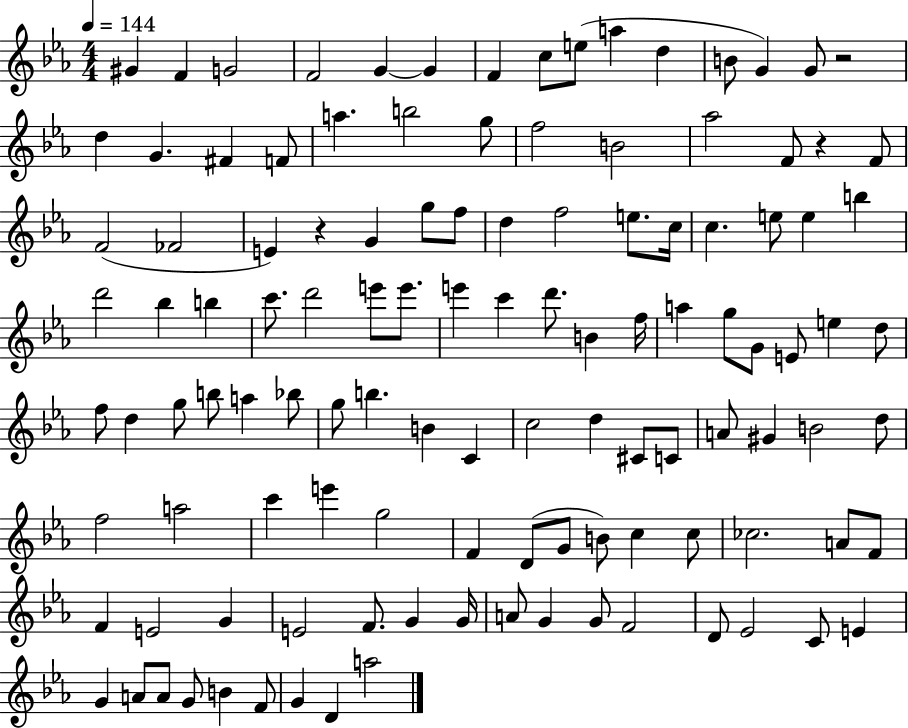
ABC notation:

X:1
T:
M:4/4
L:1/8
Q:1/4=144
K:Eb
^G2 F2 =G4 | F4 G2- G2 | F2 c (=e =a2 d2 | =B G2) G z4 |
d2 G3 ^F2 =F | =a3 =b4 g | f4 =B4 | a4 F z2 F |
(F4 _F4 | =E2) z2 G2 g f | d2 f4 =e3/2 c/2 | c3 =e =e2 =b2 |
d'4 b2 =b2 | c'3/2 d'4 =e' =e'3/2 | =e'2 c'2 d'3/2 =B2 f/2 | =a2 g G =E =e2 d |
f d2 g =b =a2 _b | g =b3 =B2 C2 | c4 d2 ^C =C | =A ^G2 =B4 d |
f4 =a4 | c'2 =e'2 g4 | F2 (D G =B) c2 c | _c6 =A F |
F2 =E4 G2 | =E4 F3/2 G2 G/2 | =A G2 G F4 | D E4 C =E2 |
G2 =A =A G =B2 F | G2 D2 =a4 |]